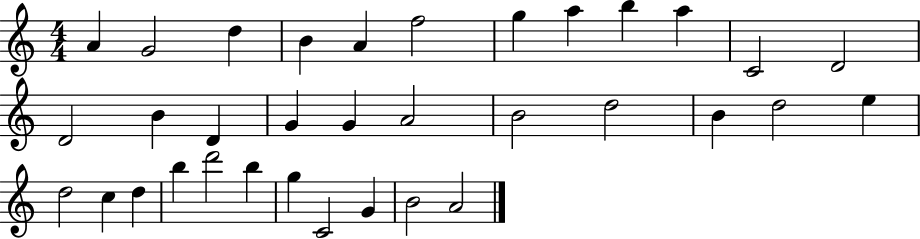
A4/q G4/h D5/q B4/q A4/q F5/h G5/q A5/q B5/q A5/q C4/h D4/h D4/h B4/q D4/q G4/q G4/q A4/h B4/h D5/h B4/q D5/h E5/q D5/h C5/q D5/q B5/q D6/h B5/q G5/q C4/h G4/q B4/h A4/h